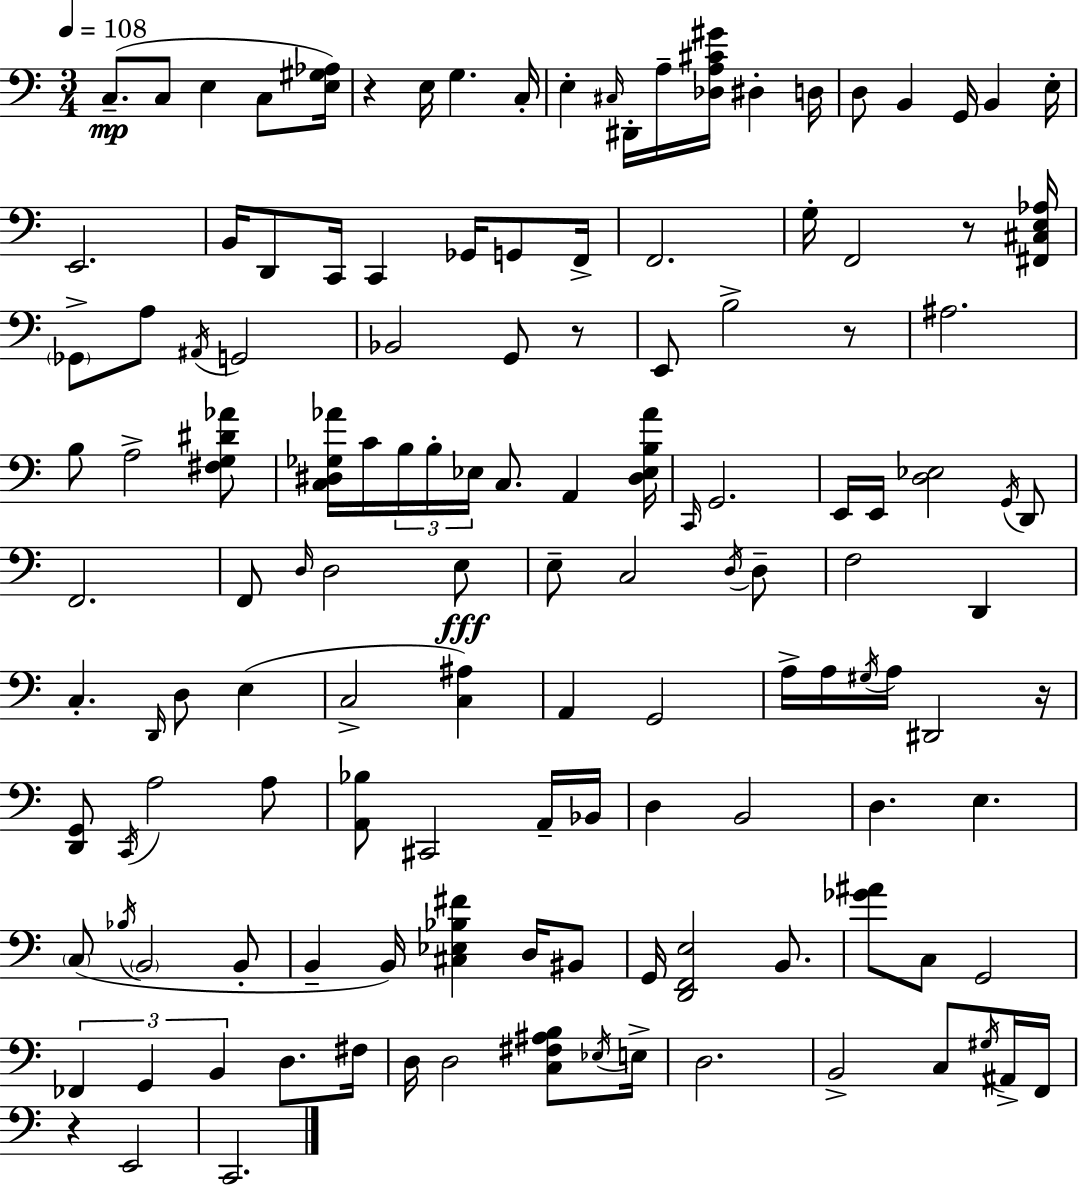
C3/e. C3/e E3/q C3/e [E3,G#3,Ab3]/s R/q E3/s G3/q. C3/s E3/q {C#3/s} D#2/s A3/s [Db3,A3,C#4,G#4]/s D#3/q D3/s D3/e B2/q G2/s B2/q E3/s E2/h. B2/s D2/e C2/s C2/q Gb2/s G2/e F2/s F2/h. G3/s F2/h R/e [F#2,C#3,E3,Ab3]/s Gb2/e A3/e {A#2/s} G2/h Bb2/h G2/e R/e E2/e B3/h R/e A#3/h. B3/e A3/h [F#3,G3,D#4,Ab4]/e [C3,D#3,Gb3,Ab4]/s C4/s 3(B3/s B3/s Eb3/s) C3/e. A2/q [D#3,Eb3,B3,Ab4]/s {C2/s} G2/h. E2/s E2/s [D3,Eb3]/h {G2/s} D2/e F2/h. F2/e {D3/s} D3/h E3/e E3/e C3/h {D3/s} D3/e F3/h D2/q C3/q. {D2/s} D3/e E3/q C3/h [C3,A#3]/q A2/q G2/h A3/s A3/s {G#3/s} A3/s D#2/h R/s [D2,G2]/e {C2/s} A3/h A3/e [A2,Bb3]/e C#2/h A2/s Bb2/s D3/q B2/h D3/q. E3/q. C3/e {Bb3/s} B2/h B2/e B2/q B2/s [C#3,Eb3,Bb3,F#4]/q D3/s B#2/e G2/s [D2,F2,E3]/h B2/e. [Gb4,A#4]/e C3/e G2/h 3(Fb2/q G2/q B2/q) D3/e. F#3/s D3/s D3/h [C3,F#3,A#3,B3]/e {Eb3/s} E3/s D3/h. B2/h C3/e {G#3/s} A#2/s F2/s R/q E2/h C2/h.